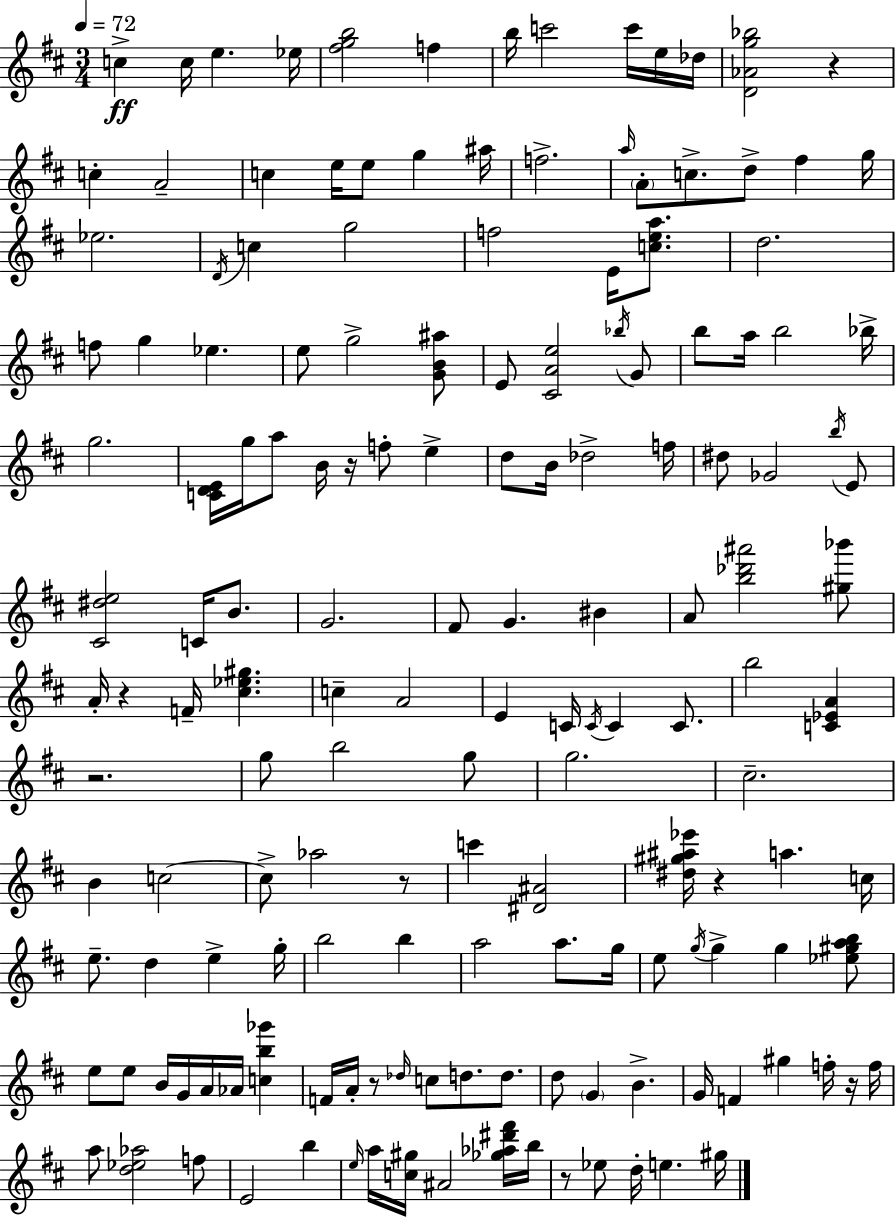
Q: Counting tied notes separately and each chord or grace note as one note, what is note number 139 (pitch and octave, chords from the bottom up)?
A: B5